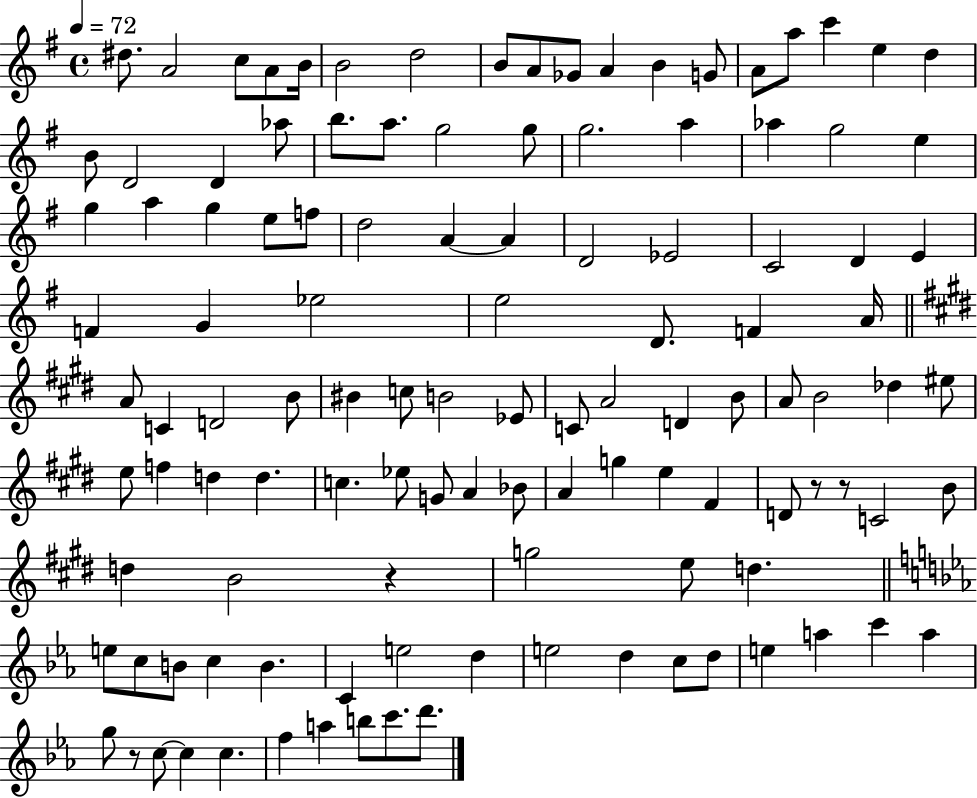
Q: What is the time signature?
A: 4/4